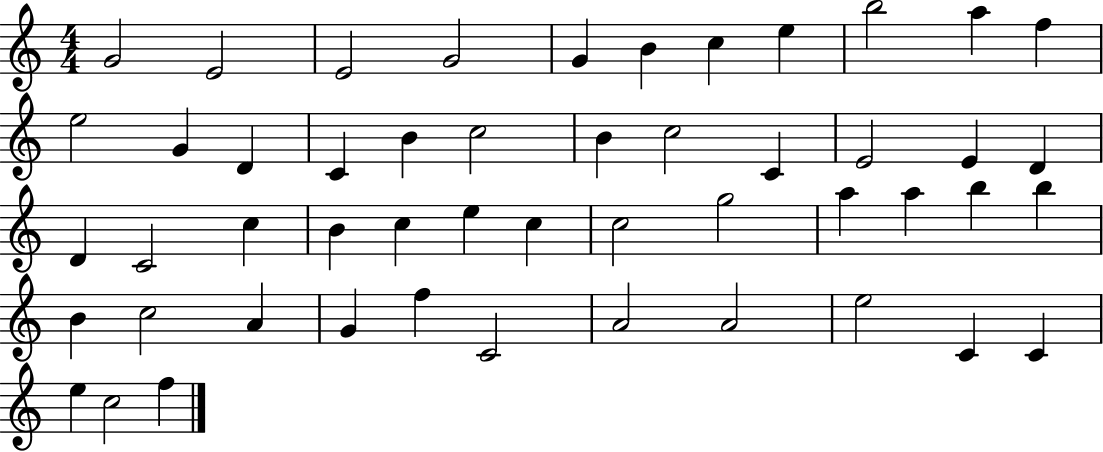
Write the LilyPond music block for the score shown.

{
  \clef treble
  \numericTimeSignature
  \time 4/4
  \key c \major
  g'2 e'2 | e'2 g'2 | g'4 b'4 c''4 e''4 | b''2 a''4 f''4 | \break e''2 g'4 d'4 | c'4 b'4 c''2 | b'4 c''2 c'4 | e'2 e'4 d'4 | \break d'4 c'2 c''4 | b'4 c''4 e''4 c''4 | c''2 g''2 | a''4 a''4 b''4 b''4 | \break b'4 c''2 a'4 | g'4 f''4 c'2 | a'2 a'2 | e''2 c'4 c'4 | \break e''4 c''2 f''4 | \bar "|."
}